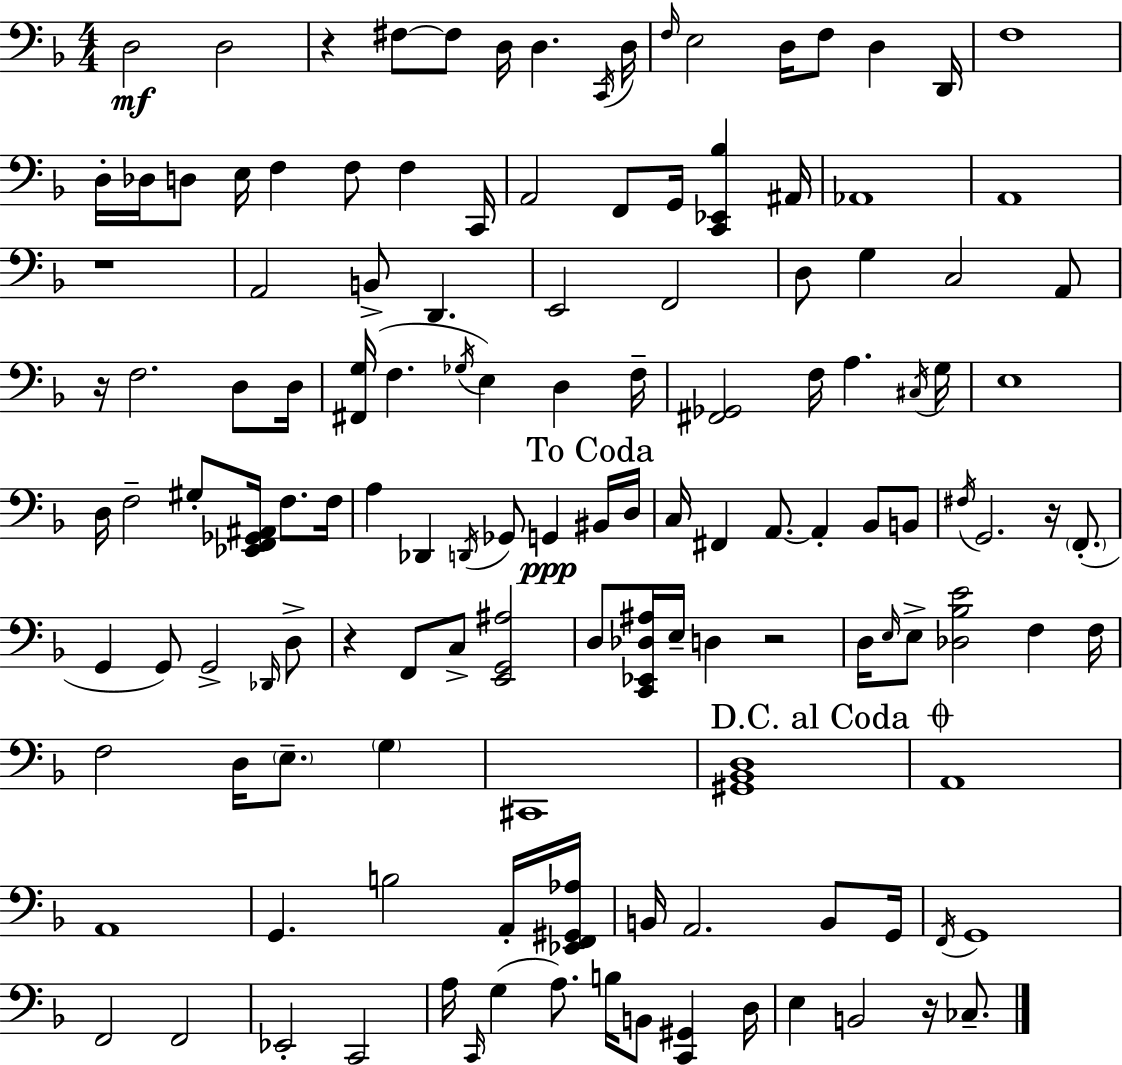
X:1
T:
M:4/4
L:1/8
K:F clef=bass
!mf!D,4 D,4 | z2 ^F,- ^F, D,/2 D,3 {/C,,/2} D,/2 | {F,/2} E,4 D,/2 F, D,2 D,,/2 | F,8 |
.D,/2 _D,/2 =D, E,/2 F,2 F, F,2 C,,/2 | A,,4 F,, G,,/2 [C,,_E,,B,]2 ^A,,/2 | _A,,8 | A,,8 |
z8 | A,,4 !accent!=B,, D,,3 | E,,4 F,,4 | D, G,2 C,4 A,, |
z/2 F,6 D, D,/2 | ([^F,,G,]/2 =F,3 {/_G,/2} E,2) D,2 !tenuto!=F,/2 | [^F,,_G,,]4 =F,/2 A,3 {/^C,/2} =G,/2 | E,8 |
D,/2 !tenuto!F,4 .^G, [_E,,F,,_G,,^A,,]/2 F,3/2 F,/2 | A,2 _D,,2 {/=D,,/2} _G,, !ppp!=G,,2 ^B,,/2 =D,/2 "^To Coda"| C,/2 ^F,,2 A,,3/2- .A,,2 B,, =B,, | {/^F,/2} G,,6 z/2 (.=F,,3/2 |
G,,2 G,,) !accent!G,,4 {_D,,/2} !accent!=D, | z2 F,, !accent!C, [E,,G,,^A,]4 | D, [C,,_E,,_D,^A,]/2 !tenuto!=E,/2 =D,2 z4 | D,/2 {E,/2} !accent!E, [_D,B,E]4 F,2 F,/2 |
F,4 D,/2 !tenuto!E,3/2 G,2 | ^C,,8 | [^G,,B,,D,]8 "^D.C. al Coda"| !coda!A,,8 |
A,,8 | G,,3 =B,4 .A,,/2 [_E,,F,,^G,,_A,]/2 | =B,,/2 A,,6 =B,, G,,/2 | {/F,,/2} G,,8 |
F,,4 F,,4 | ._E,,4 C,,4 | A,/2 {C,,/2} (G,2 A,3/2) =B,/2 =B,, [C,,^G,,]2 D,/2 | E,2 =B,,4 z/2 !tenuto!_C,3/2 |]